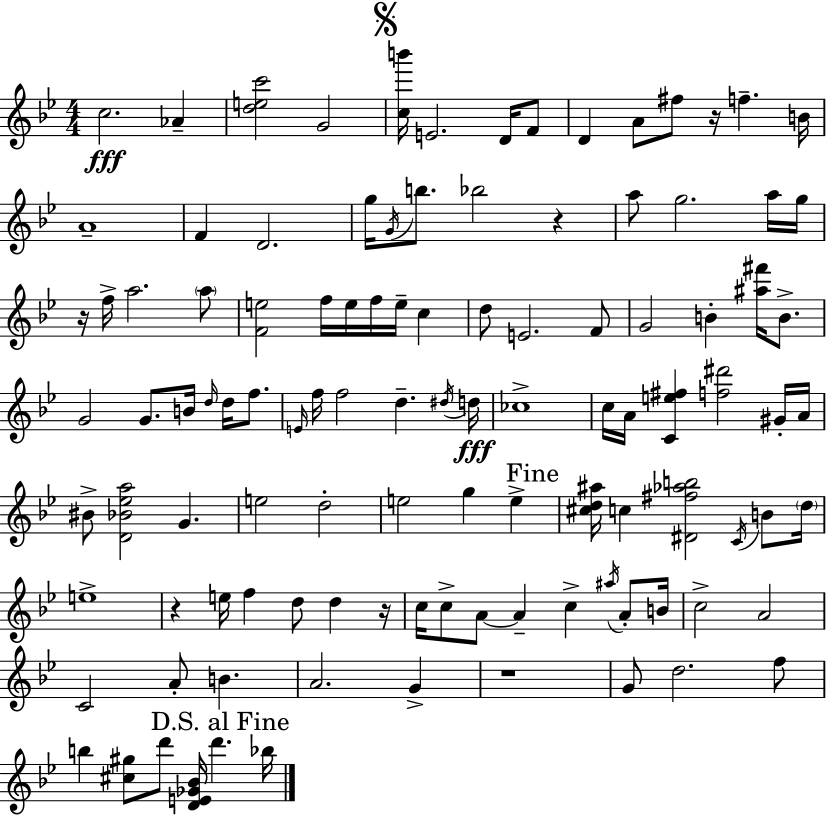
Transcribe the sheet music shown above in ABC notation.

X:1
T:
M:4/4
L:1/8
K:Bb
!fff!c6 !tenuto!_A2 | [d=ec']4 G4 !segno!| [c=b']/2 =E6 D/2 F | D2 A ^f z/2 !tenuto!=f3 =B/2 |
!tenuto!A8 | F2 D6 | g/2 {/G/2} =b3/2 _b4 z2 | a g6 a/2 g/2 |
z/2 !accent!f/2 a6 a | [F=e]4 f/2 =e/2 f/2 !tenuto!=e/2 c2 | d =E6 F | G4 .=B2 [^a^f']/2 !accent!=B3/2 |
G4 G3/2 =B/2 {d/2} d/2 f3/2 | {=E/2} f/2 f4 !tenuto!d3 {/^d/2} !fff!=d/2 | !accent!_c8 | c/2 A/2 [C=e^f]2 [=f^d']4 .^G/2 A/2 |
!accent!^B [D_Bea]4 G3 | =e4 .d4 | =e4 g2 !accent!=e2 "^Fine"| [^cd^a]/2 =c2 [^D^f_a=b]4 {/=C/2} =B =d/2 |
!accent!=e8 | z2 =e/2 f2 d d2 z/2 | c/2 !accent!c A- !tenuto!A2 !accent!c2 {/^a/2} .=A =B/2 | !accent!c4 A4 |
C4 .A =B3 | A6 !accent!G2 | z8 | G d6 f |
=b2 [^c^g] d' [D=E_G_B]/2 d'3 _b/2 "^D.S. al Fine"|]